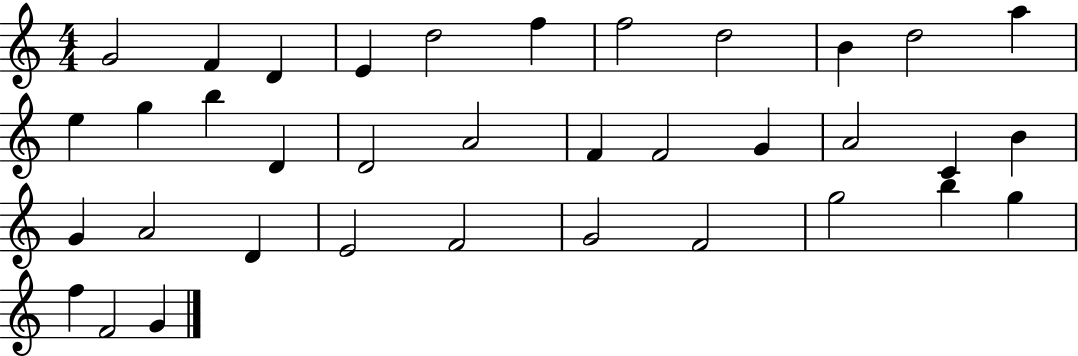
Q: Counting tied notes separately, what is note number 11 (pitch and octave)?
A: A5